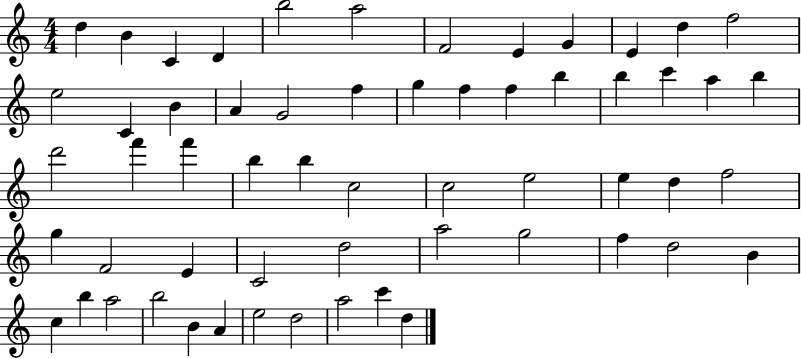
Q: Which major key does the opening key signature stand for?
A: C major